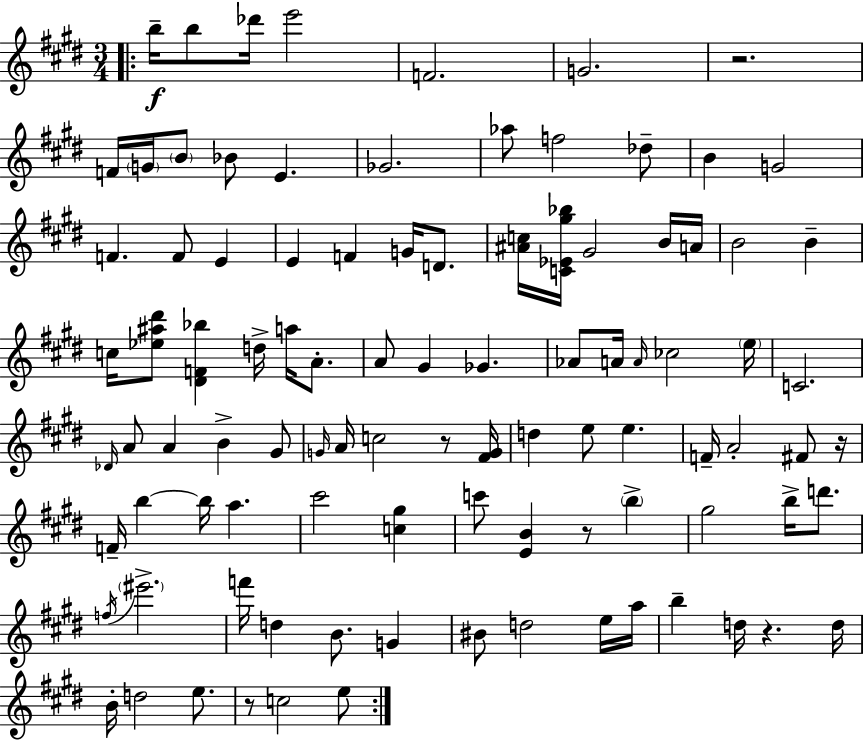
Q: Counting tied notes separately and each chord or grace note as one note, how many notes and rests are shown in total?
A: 97